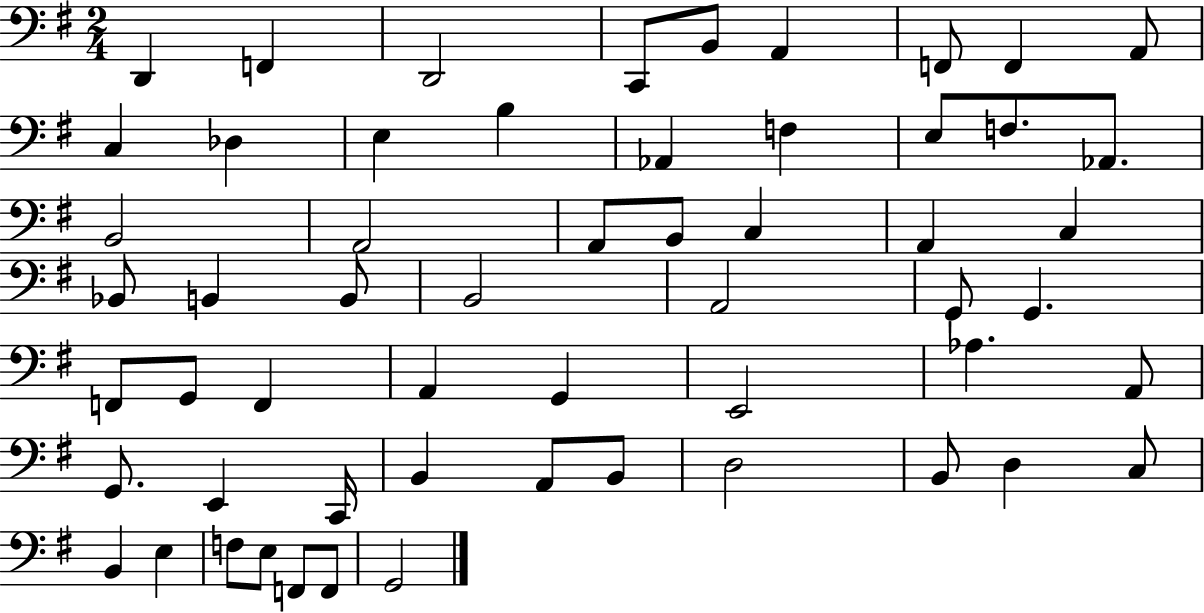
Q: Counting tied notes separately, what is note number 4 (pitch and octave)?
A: C2